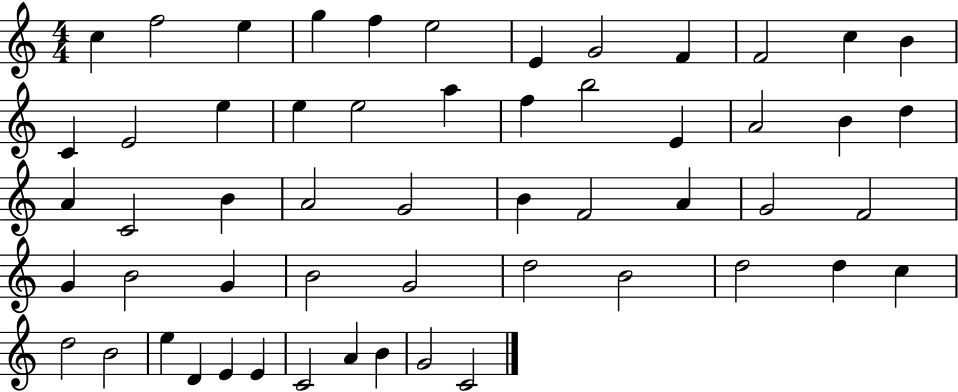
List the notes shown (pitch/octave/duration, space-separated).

C5/q F5/h E5/q G5/q F5/q E5/h E4/q G4/h F4/q F4/h C5/q B4/q C4/q E4/h E5/q E5/q E5/h A5/q F5/q B5/h E4/q A4/h B4/q D5/q A4/q C4/h B4/q A4/h G4/h B4/q F4/h A4/q G4/h F4/h G4/q B4/h G4/q B4/h G4/h D5/h B4/h D5/h D5/q C5/q D5/h B4/h E5/q D4/q E4/q E4/q C4/h A4/q B4/q G4/h C4/h